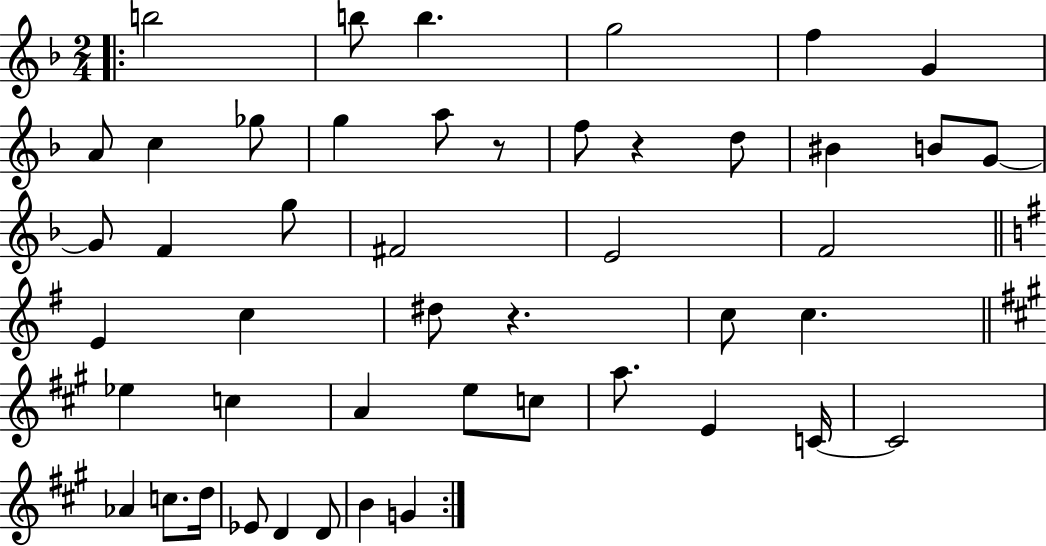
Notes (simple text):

B5/h B5/e B5/q. G5/h F5/q G4/q A4/e C5/q Gb5/e G5/q A5/e R/e F5/e R/q D5/e B#4/q B4/e G4/e G4/e F4/q G5/e F#4/h E4/h F4/h E4/q C5/q D#5/e R/q. C5/e C5/q. Eb5/q C5/q A4/q E5/e C5/e A5/e. E4/q C4/s C4/h Ab4/q C5/e. D5/s Eb4/e D4/q D4/e B4/q G4/q